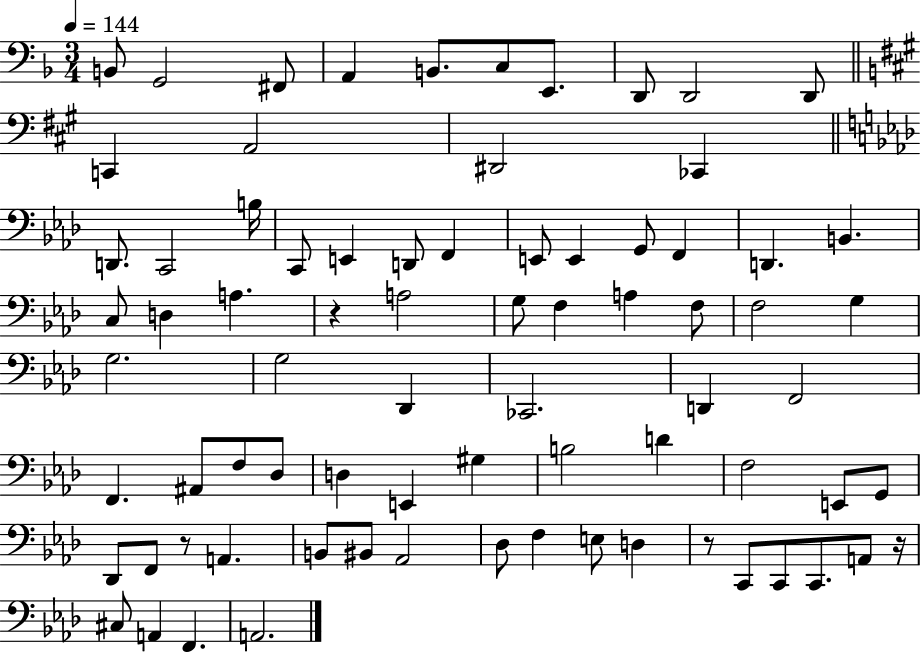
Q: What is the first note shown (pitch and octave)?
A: B2